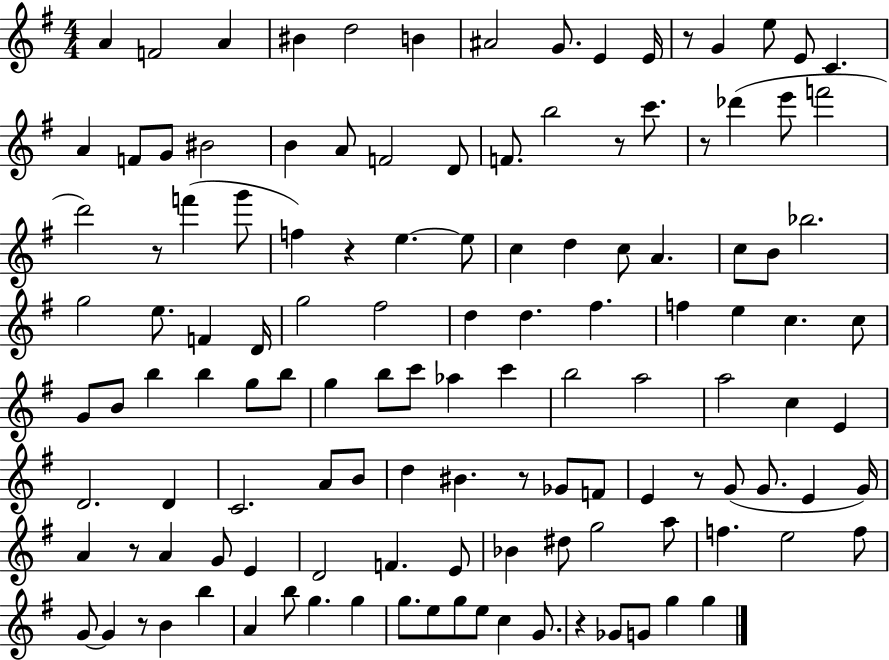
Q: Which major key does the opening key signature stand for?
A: G major